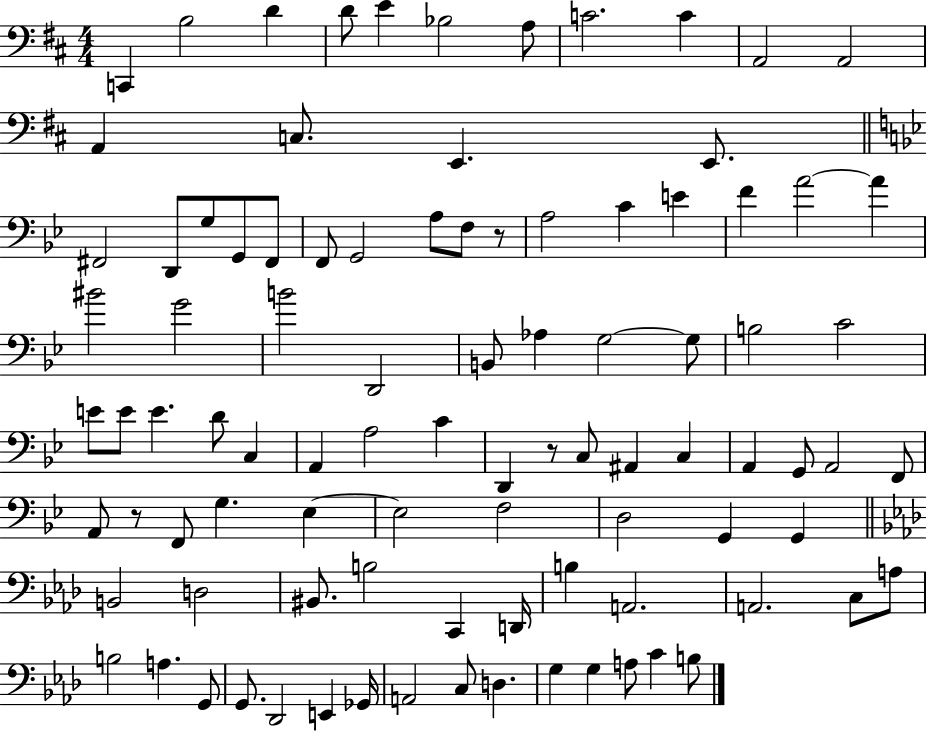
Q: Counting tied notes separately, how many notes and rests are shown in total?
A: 94